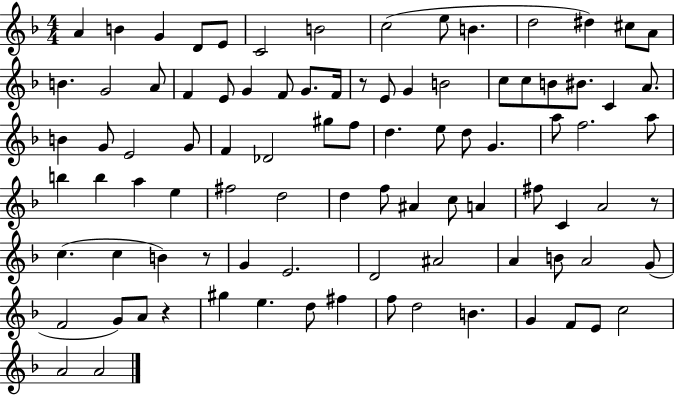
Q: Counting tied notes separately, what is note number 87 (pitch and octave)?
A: A4